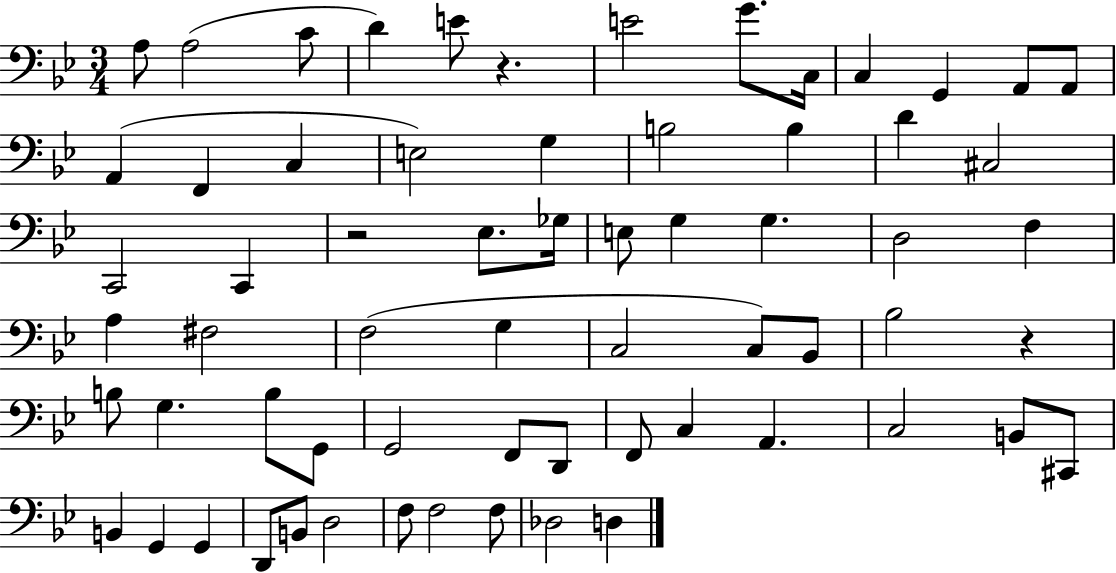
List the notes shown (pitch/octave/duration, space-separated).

A3/e A3/h C4/e D4/q E4/e R/q. E4/h G4/e. C3/s C3/q G2/q A2/e A2/e A2/q F2/q C3/q E3/h G3/q B3/h B3/q D4/q C#3/h C2/h C2/q R/h Eb3/e. Gb3/s E3/e G3/q G3/q. D3/h F3/q A3/q F#3/h F3/h G3/q C3/h C3/e Bb2/e Bb3/h R/q B3/e G3/q. B3/e G2/e G2/h F2/e D2/e F2/e C3/q A2/q. C3/h B2/e C#2/e B2/q G2/q G2/q D2/e B2/e D3/h F3/e F3/h F3/e Db3/h D3/q